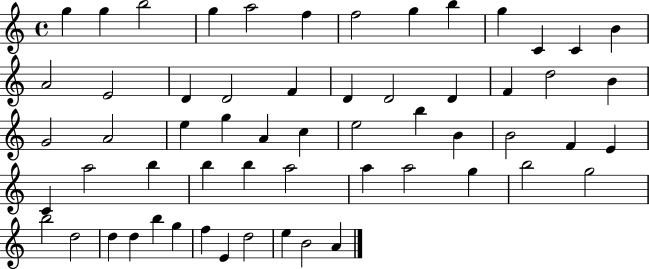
X:1
T:
M:C
L:1/8
K:C
g2 g2 b4 | g2 a4 f2 | f4 g2 b2 | g2 C2 C2 B2 |
A4 E4 | D2 D4 F2 | D2 D4 D2 | F2 d4 B2 |
G4 A4 | e2 g2 A2 c2 | e4 b2 B2 | B4 F2 E2 |
C2 a4 b2 | b2 b2 a4 | a2 a4 g2 | b4 g4 |
b4 d4 | d2 d2 b2 g2 | f2 E2 d4 | e2 B4 A2 |]